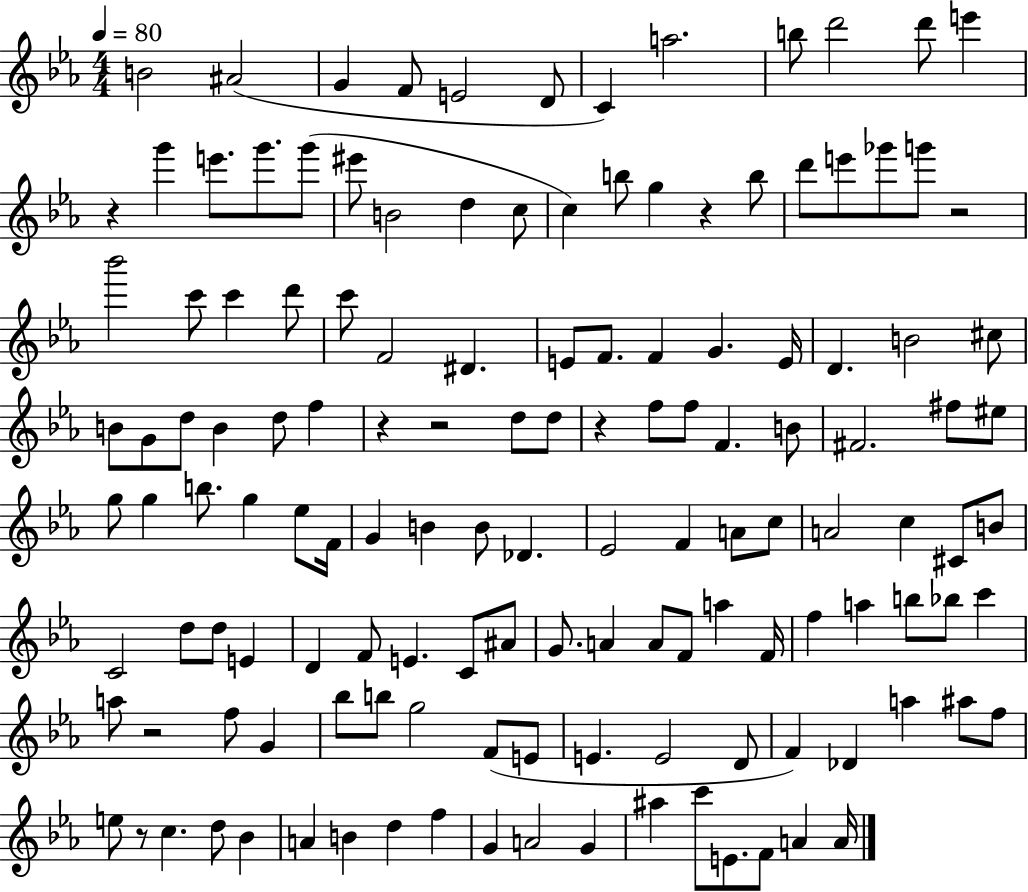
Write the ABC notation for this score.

X:1
T:
M:4/4
L:1/8
Q:1/4=80
K:Eb
=B4 (^A4 | G2 F =E4 D | C2) =a6 | =b d'4 d' =e'2 |
z2 g'2 =e'3/2 g'3/2 (g' | ^e' =B4 d2 c | c2) =b g2 z2 =b | d' =e' _g' =g' z4 |
b'4 c' c'2 d' | c' F4 ^D3 | =E F3/2 F2 G3 =E/2 | D3 =B4 ^c |
=B G d =B2 d f2 | z2 z4 d d | z2 f f F3 =B | ^F6 ^f ^e |
g g2 =b3/2 g2 e F/2 | G2 =B2 =B _D3 | E4 F2 =A c | =A4 c2 ^C =B |
C4 d d =E2 | D2 F =E3 C ^A | G3/2 =A2 =A F =a2 F/2 | f2 =a2 =b _b c'2 |
=a z4 f G2 | b =b g4 (F =E | =E3 =E4 D | F2) _D2 =a2 ^a f |
=e z c3 d B2 | =A2 =B2 d2 f2 | G2 =A4 G2 | ^a2 c' =E3/2 F =A2 =A/2 |]